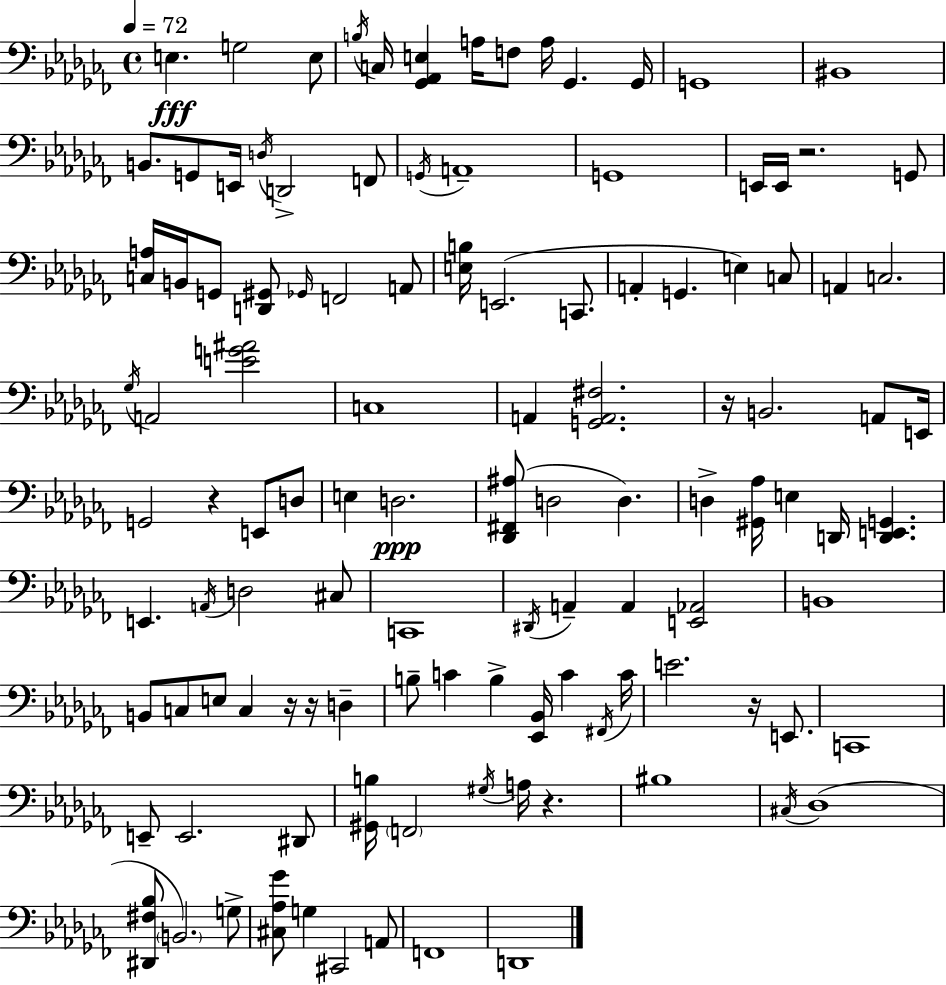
E3/q. G3/h E3/e {B3/s} C3/s [Gb2,Ab2,E3]/q A3/s F3/e A3/s Gb2/q. Gb2/s G2/w B#2/w B2/e. G2/e E2/s {D3/s} D2/h F2/e {G2/s} A2/w G2/w E2/s E2/s R/h. G2/e [C3,A3]/s B2/s G2/e [D2,G#2]/e {Gb2/s} F2/h A2/e [E3,B3]/s E2/h. C2/e. A2/q G2/q. E3/q C3/e A2/q C3/h. {Gb3/s} A2/h [E4,G4,A#4]/h C3/w A2/q [G2,A2,F#3]/h. R/s B2/h. A2/e E2/s G2/h R/q E2/e D3/e E3/q D3/h. [Db2,F#2,A#3]/e D3/h D3/q. D3/q [G#2,Ab3]/s E3/q D2/s [D2,E2,G2]/q. E2/q. {A2/s} D3/h C#3/e C2/w {D#2/s} A2/q A2/q [E2,Ab2]/h B2/w B2/e C3/e E3/e C3/q R/s R/s D3/q B3/e C4/q B3/q [Eb2,Bb2]/s C4/q {F#2/s} C4/s E4/h. R/s E2/e. C2/w E2/e E2/h. D#2/e [G#2,B3]/s F2/h {G#3/s} A3/s R/q. B#3/w {C#3/s} Db3/w [D#2,F#3,Bb3]/e B2/h. G3/e [C#3,Ab3,Gb4]/e G3/q C#2/h A2/e F2/w D2/w